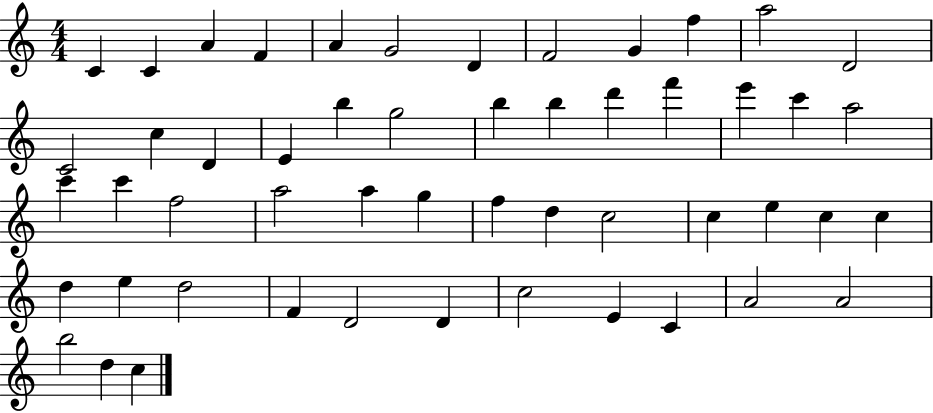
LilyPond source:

{
  \clef treble
  \numericTimeSignature
  \time 4/4
  \key c \major
  c'4 c'4 a'4 f'4 | a'4 g'2 d'4 | f'2 g'4 f''4 | a''2 d'2 | \break c'2 c''4 d'4 | e'4 b''4 g''2 | b''4 b''4 d'''4 f'''4 | e'''4 c'''4 a''2 | \break c'''4 c'''4 f''2 | a''2 a''4 g''4 | f''4 d''4 c''2 | c''4 e''4 c''4 c''4 | \break d''4 e''4 d''2 | f'4 d'2 d'4 | c''2 e'4 c'4 | a'2 a'2 | \break b''2 d''4 c''4 | \bar "|."
}